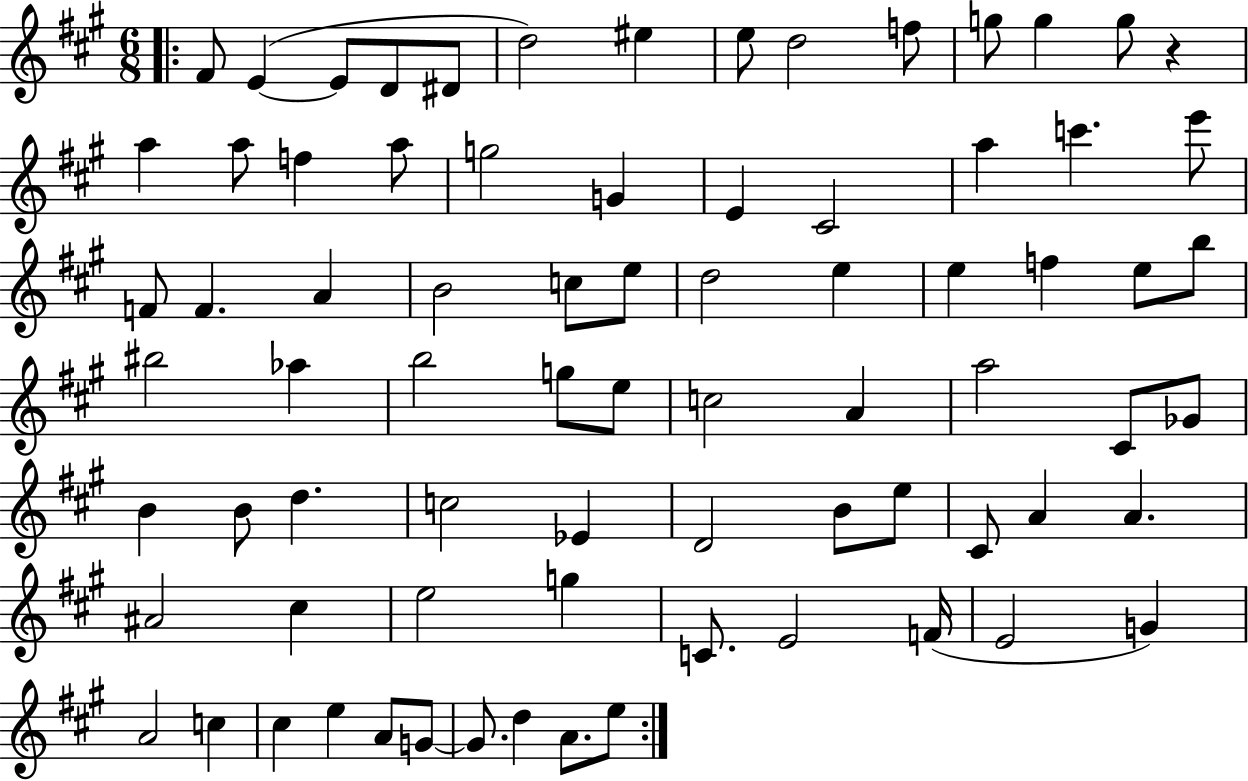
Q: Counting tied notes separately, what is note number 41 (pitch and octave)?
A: E5